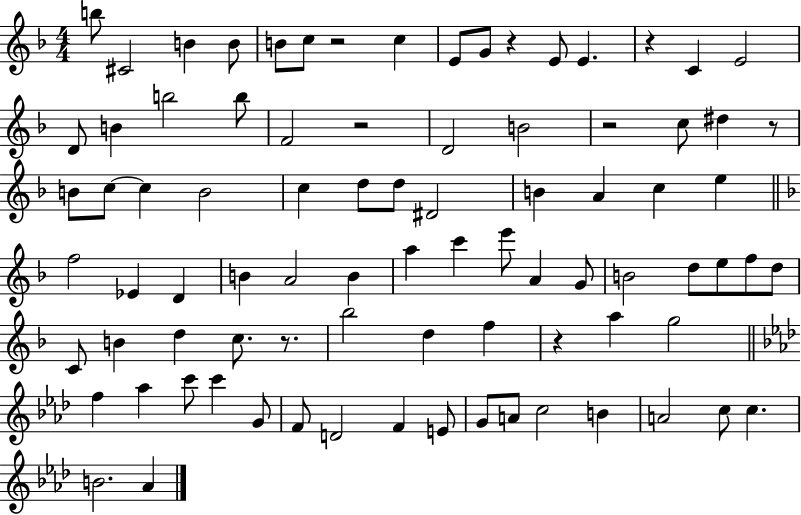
{
  \clef treble
  \numericTimeSignature
  \time 4/4
  \key f \major
  b''8 cis'2 b'4 b'8 | b'8 c''8 r2 c''4 | e'8 g'8 r4 e'8 e'4. | r4 c'4 e'2 | \break d'8 b'4 b''2 b''8 | f'2 r2 | d'2 b'2 | r2 c''8 dis''4 r8 | \break b'8 c''8~ c''4 b'2 | c''4 d''8 d''8 dis'2 | b'4 a'4 c''4 e''4 | \bar "||" \break \key d \minor f''2 ees'4 d'4 | b'4 a'2 b'4 | a''4 c'''4 e'''8 a'4 g'8 | b'2 d''8 e''8 f''8 d''8 | \break c'8 b'4 d''4 c''8. r8. | bes''2 d''4 f''4 | r4 a''4 g''2 | \bar "||" \break \key f \minor f''4 aes''4 c'''8 c'''4 g'8 | f'8 d'2 f'4 e'8 | g'8 a'8 c''2 b'4 | a'2 c''8 c''4. | \break b'2. aes'4 | \bar "|."
}